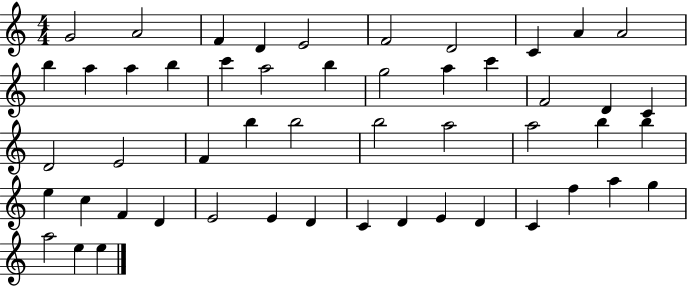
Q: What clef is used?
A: treble